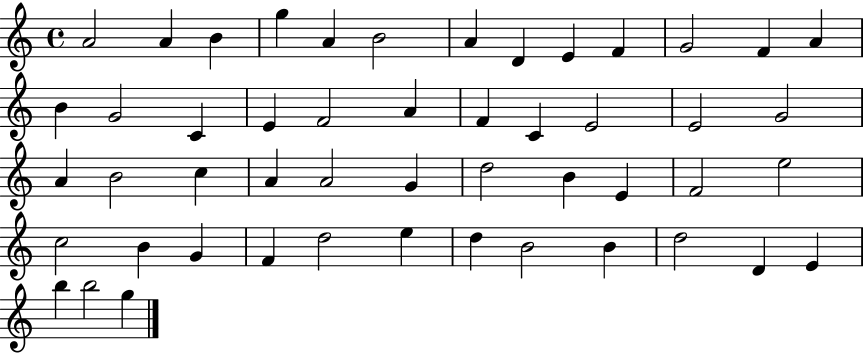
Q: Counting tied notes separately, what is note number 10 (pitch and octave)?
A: F4